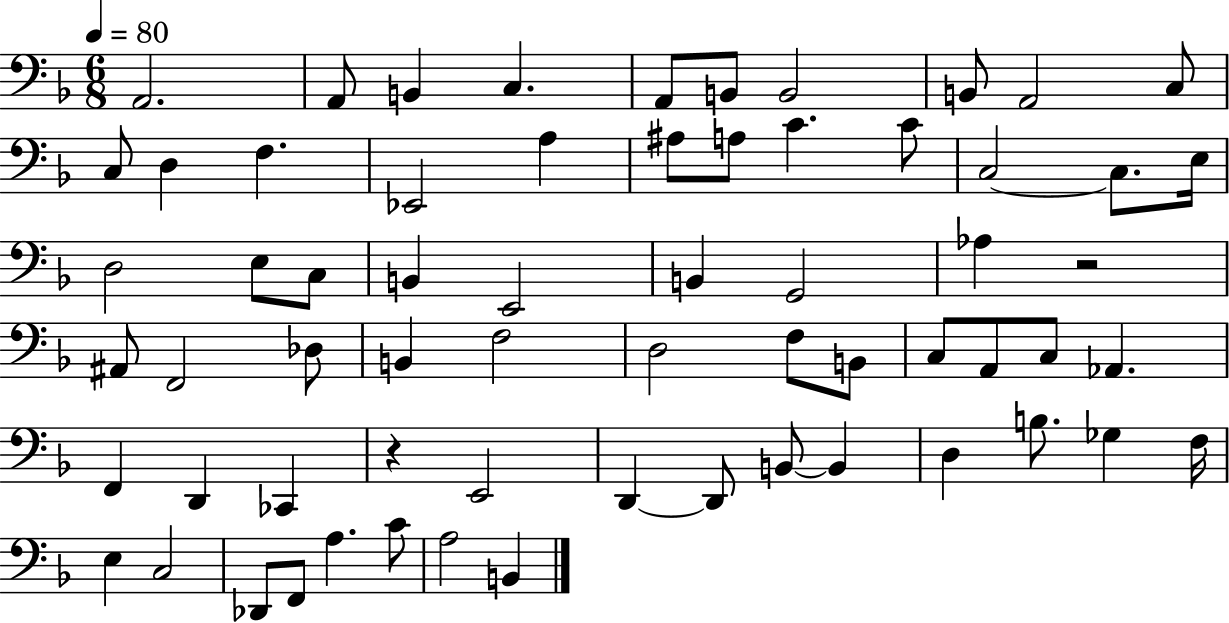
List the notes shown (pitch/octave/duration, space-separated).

A2/h. A2/e B2/q C3/q. A2/e B2/e B2/h B2/e A2/h C3/e C3/e D3/q F3/q. Eb2/h A3/q A#3/e A3/e C4/q. C4/e C3/h C3/e. E3/s D3/h E3/e C3/e B2/q E2/h B2/q G2/h Ab3/q R/h A#2/e F2/h Db3/e B2/q F3/h D3/h F3/e B2/e C3/e A2/e C3/e Ab2/q. F2/q D2/q Cb2/q R/q E2/h D2/q D2/e B2/e B2/q D3/q B3/e. Gb3/q F3/s E3/q C3/h Db2/e F2/e A3/q. C4/e A3/h B2/q